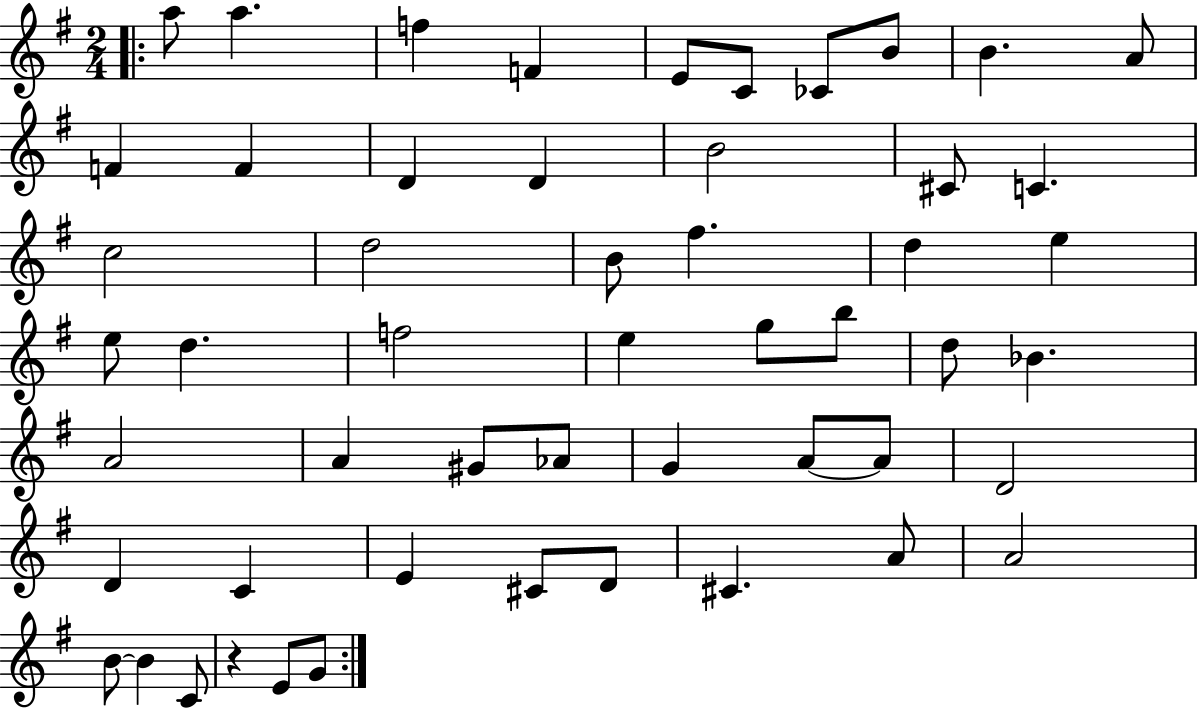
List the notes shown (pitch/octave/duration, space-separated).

A5/e A5/q. F5/q F4/q E4/e C4/e Cb4/e B4/e B4/q. A4/e F4/q F4/q D4/q D4/q B4/h C#4/e C4/q. C5/h D5/h B4/e F#5/q. D5/q E5/q E5/e D5/q. F5/h E5/q G5/e B5/e D5/e Bb4/q. A4/h A4/q G#4/e Ab4/e G4/q A4/e A4/e D4/h D4/q C4/q E4/q C#4/e D4/e C#4/q. A4/e A4/h B4/e B4/q C4/e R/q E4/e G4/e